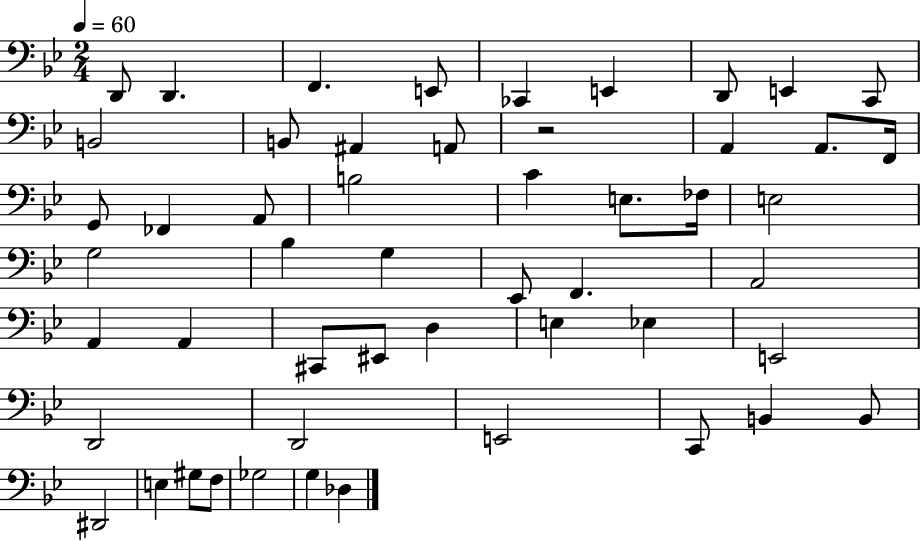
{
  \clef bass
  \numericTimeSignature
  \time 2/4
  \key bes \major
  \tempo 4 = 60
  d,8 d,4. | f,4. e,8 | ces,4 e,4 | d,8 e,4 c,8 | \break b,2 | b,8 ais,4 a,8 | r2 | a,4 a,8. f,16 | \break g,8 fes,4 a,8 | b2 | c'4 e8. fes16 | e2 | \break g2 | bes4 g4 | ees,8 f,4. | a,2 | \break a,4 a,4 | cis,8 eis,8 d4 | e4 ees4 | e,2 | \break d,2 | d,2 | e,2 | c,8 b,4 b,8 | \break dis,2 | e4 gis8 f8 | ges2 | g4 des4 | \break \bar "|."
}